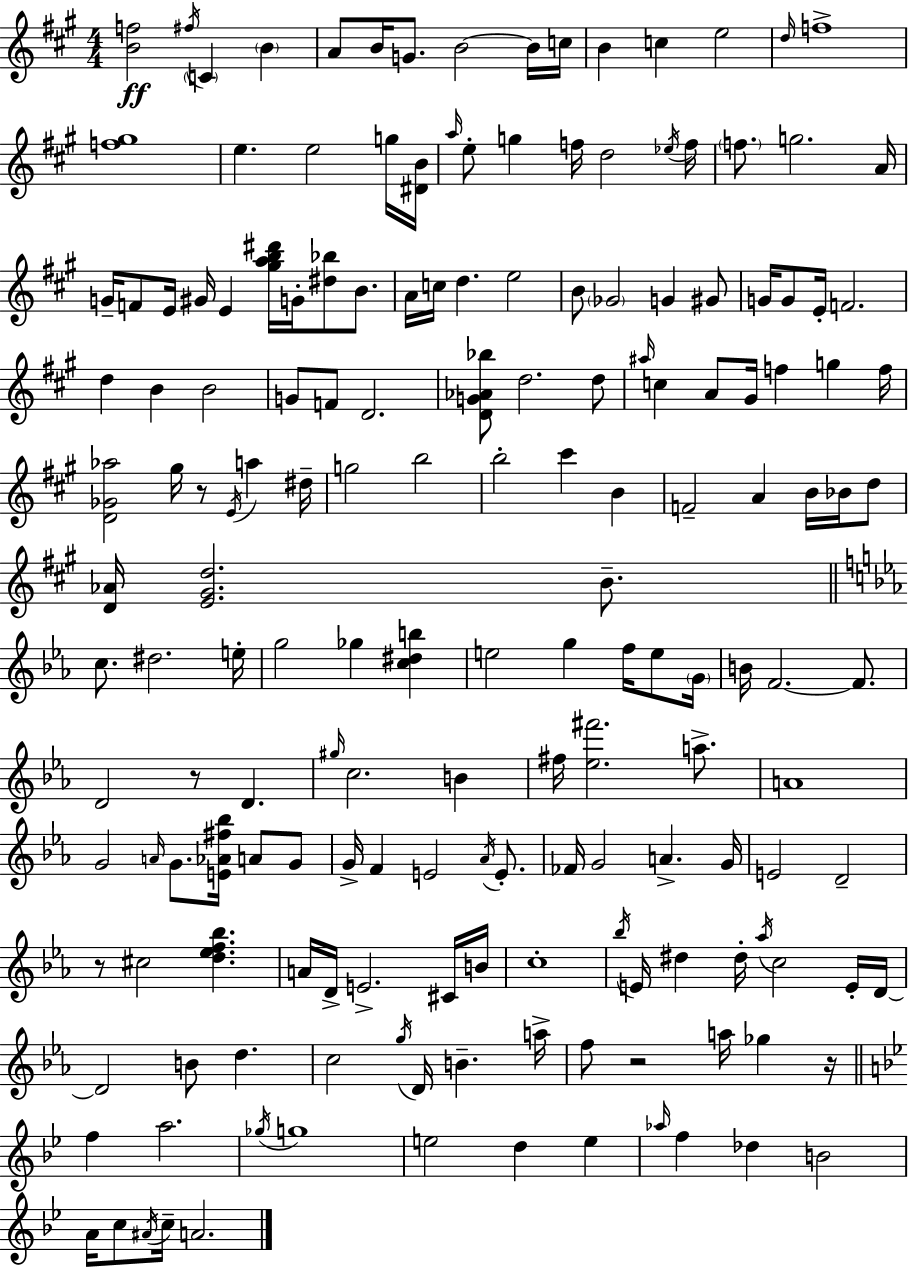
{
  \clef treble
  \numericTimeSignature
  \time 4/4
  \key a \major
  <b' f''>2\ff \acciaccatura { fis''16 } \parenthesize c'4 \parenthesize b'4 | a'8 b'16 g'8. b'2~ b'16 c''16 | b'4 c''4 e''2 | \grace { d''16 } f''1-> | \break <f'' gis''>1 | e''4. e''2 g''16 <dis' b'>16 | \grace { a''16 } e''8-. g''4 f''16 d''2 \acciaccatura { ees''16 } f''16 | \parenthesize f''8. g''2. a'16 | \break g'16-- f'8 e'16 gis'16 e'4 <gis'' a'' b'' dis'''>16 g'16-. <dis'' bes''>8 b'8. | a'16 c''16 d''4. e''2 | b'8 \parenthesize ges'2 g'4 gis'8 | g'16 g'8 e'16-. f'2. | \break d''4 b'4 b'2 | g'8 f'8 d'2. | <d' g' aes' bes''>8 d''2. d''8 | \grace { ais''16 } c''4 a'8 gis'16 f''4 g''4 f''16 | \break <d' ges' aes''>2 gis''16 r8 \acciaccatura { e'16 } a''4 dis''16-- | g''2 b''2 | b''2-. cis'''4 b'4 | f'2-- a'4 b'16 bes'16 d''8 | \break <d' aes'>16 <e' gis' d''>2. b'8.-- | \bar "||" \break \key c \minor c''8. dis''2. e''16-. | g''2 ges''4 <c'' dis'' b''>4 | e''2 g''4 f''16 e''8 \parenthesize g'16 | b'16 f'2.~ f'8. | \break d'2 r8 d'4. | \grace { gis''16 } c''2. b'4 | fis''16 <ees'' fis'''>2. a''8.-> | a'1 | \break g'2 \grace { a'16 } g'8. <e' aes' fis'' bes''>16 a'8 g'8 | g'16-> f'4 e'2 \acciaccatura { aes'16 } e'8.-. | fes'16 g'2 a'4.-> g'16 | e'2 d'2-- | \break r8 cis''2 <d'' ees'' f'' bes''>4. | a'16 d'16-> e'2.-> cis'16 b'16 | c''1-. | \acciaccatura { bes''16 } e'16 dis''4 dis''16-. \acciaccatura { aes''16 } c''2 e'16-. d'16~ | \break d'2 b'8 d''4. | c''2 \acciaccatura { g''16 } d'16 b'4.-- a''16-> | f''8 r2 a''16 ges''4 r16 | \bar "||" \break \key bes \major f''4 a''2. | \acciaccatura { ges''16 } g''1 | e''2 d''4 e''4 | \grace { aes''16 } f''4 des''4 b'2 | \break a'16 c''8 \acciaccatura { ais'16 } c''16-- a'2. | \bar "|."
}